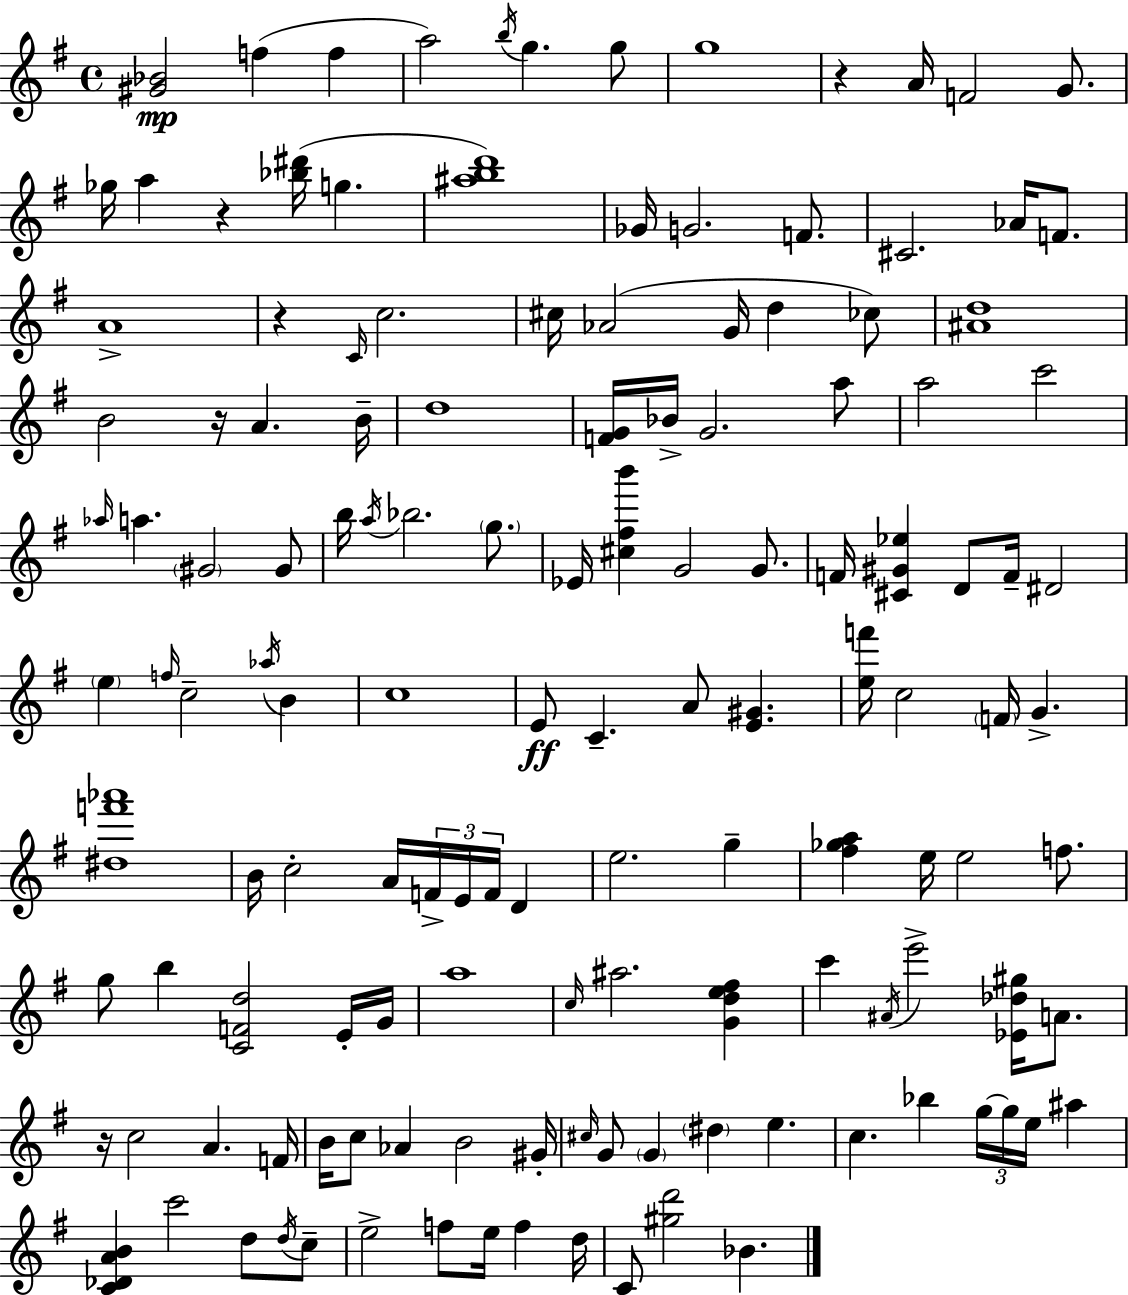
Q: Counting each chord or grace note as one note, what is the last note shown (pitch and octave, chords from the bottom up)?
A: Bb4